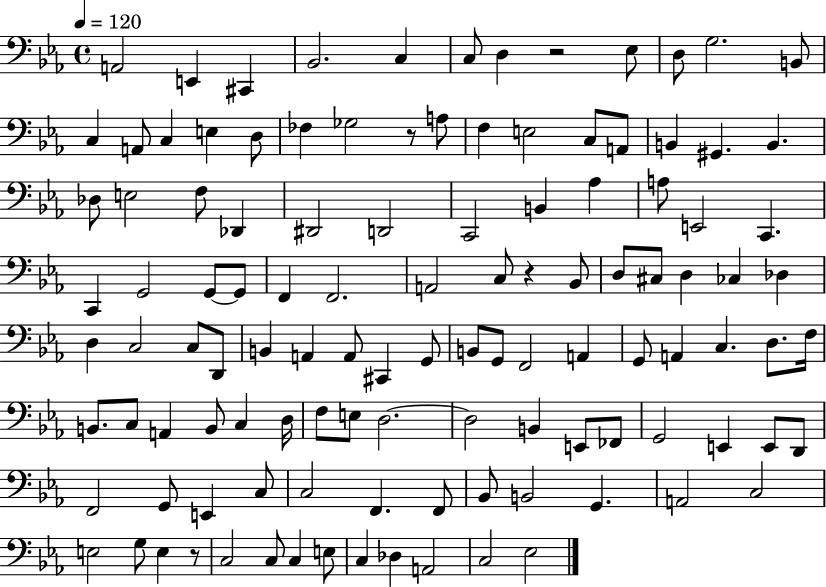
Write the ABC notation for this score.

X:1
T:
M:C
L:1/8
Q:1/4=120
K:Eb clef=bass
=A,,4 =E,,2 ^C,,2 | B,,6 C,2 | C, D,2 z4 E, | D, G,6 =B,, |
C,2 =A,, C,2 =E,2 D, | _F,2 _G,4 z =A, | F,2 =E,4 C, =A,, | =B,,2 ^G,,3 =B,,3 |
_D, =E,4 F, _D,,2 | ^D,,4 =D,,4 | C,,4 =B,,2 A,2 | =A, =E,,4 C,,3 |
C,,2 G,,4 G,,- G,, | F,,2 F,,6 | =A,,4 C, z2 B,, | D, ^C, D,2 _C,2 _D,2 |
D,2 C,4 C, D,, | =B,,2 =A,,2 =A,, ^C,,2 G,, | =B,, G,, F,,4 =A,,2 | G,, =A,,2 C,3 D,3/2 F,/2 |
=B,,3/2 C, =A,,2 =B,, C,2 D,/2 | F, =E, D,6- | D,4 =B,,2 =E,, _F,, | G,,4 =E,,2 =E,, D,, |
F,,4 G,, =E,,2 C, | C,4 F,,3 F,, | B,, =B,,4 G,,3 | =A,,4 C,4 |
=E,4 G, =E,2 z | C,4 C, C,2 =E, | C,2 _D,2 =A,,4 | C,4 E,4 |]